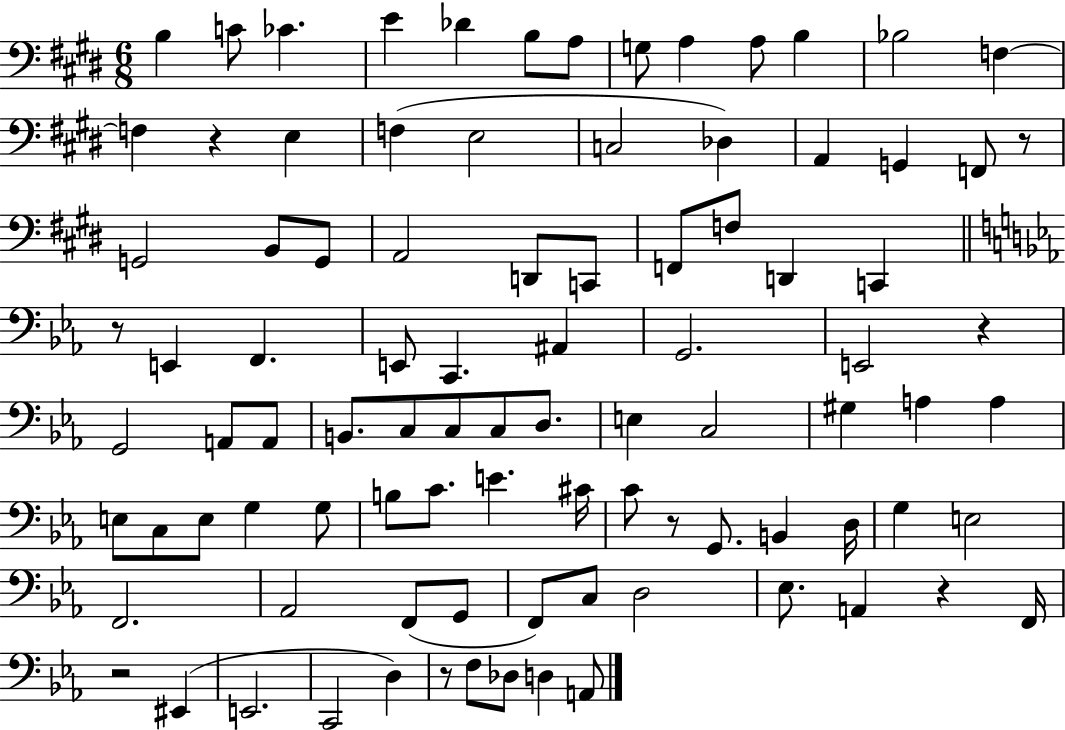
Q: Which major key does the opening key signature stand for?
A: E major